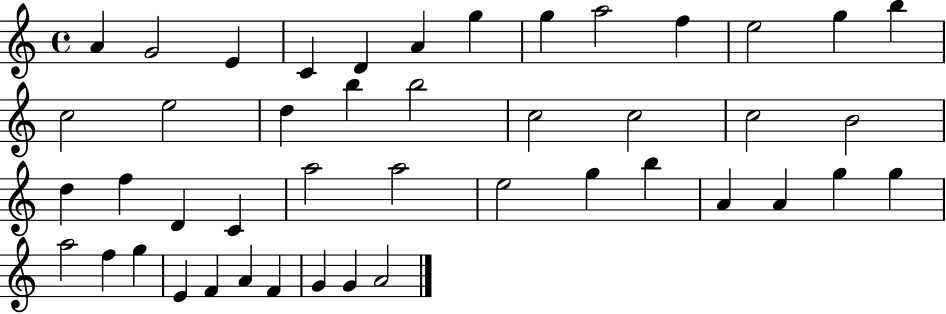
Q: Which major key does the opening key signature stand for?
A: C major